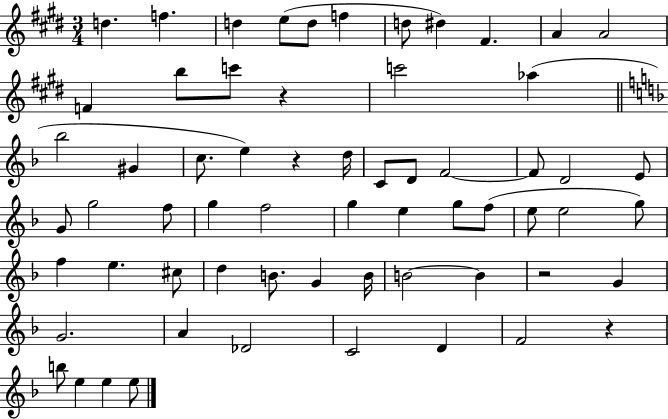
{
  \clef treble
  \numericTimeSignature
  \time 3/4
  \key e \major
  d''4. f''4. | d''4 e''8( d''8 f''4 | d''8 dis''4) fis'4. | a'4 a'2 | \break f'4 b''8 c'''8 r4 | c'''2 aes''4( | \bar "||" \break \key f \major bes''2 gis'4 | c''8. e''4) r4 d''16 | c'8 d'8 f'2~ | f'8 d'2 e'8 | \break g'8 g''2 f''8 | g''4 f''2 | g''4 e''4 g''8 f''8( | e''8 e''2 g''8) | \break f''4 e''4. cis''8 | d''4 b'8. g'4 b'16 | b'2~ b'4 | r2 g'4 | \break g'2. | a'4 des'2 | c'2 d'4 | f'2 r4 | \break b''8 e''4 e''4 e''8 | \bar "|."
}